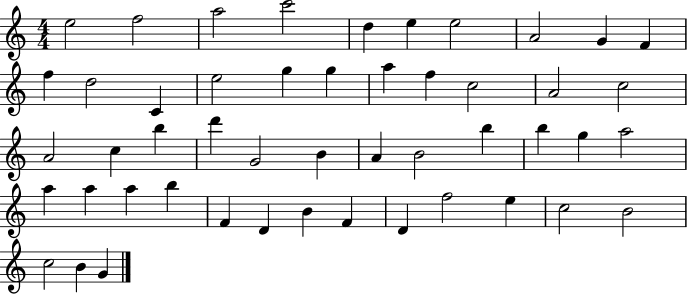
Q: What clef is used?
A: treble